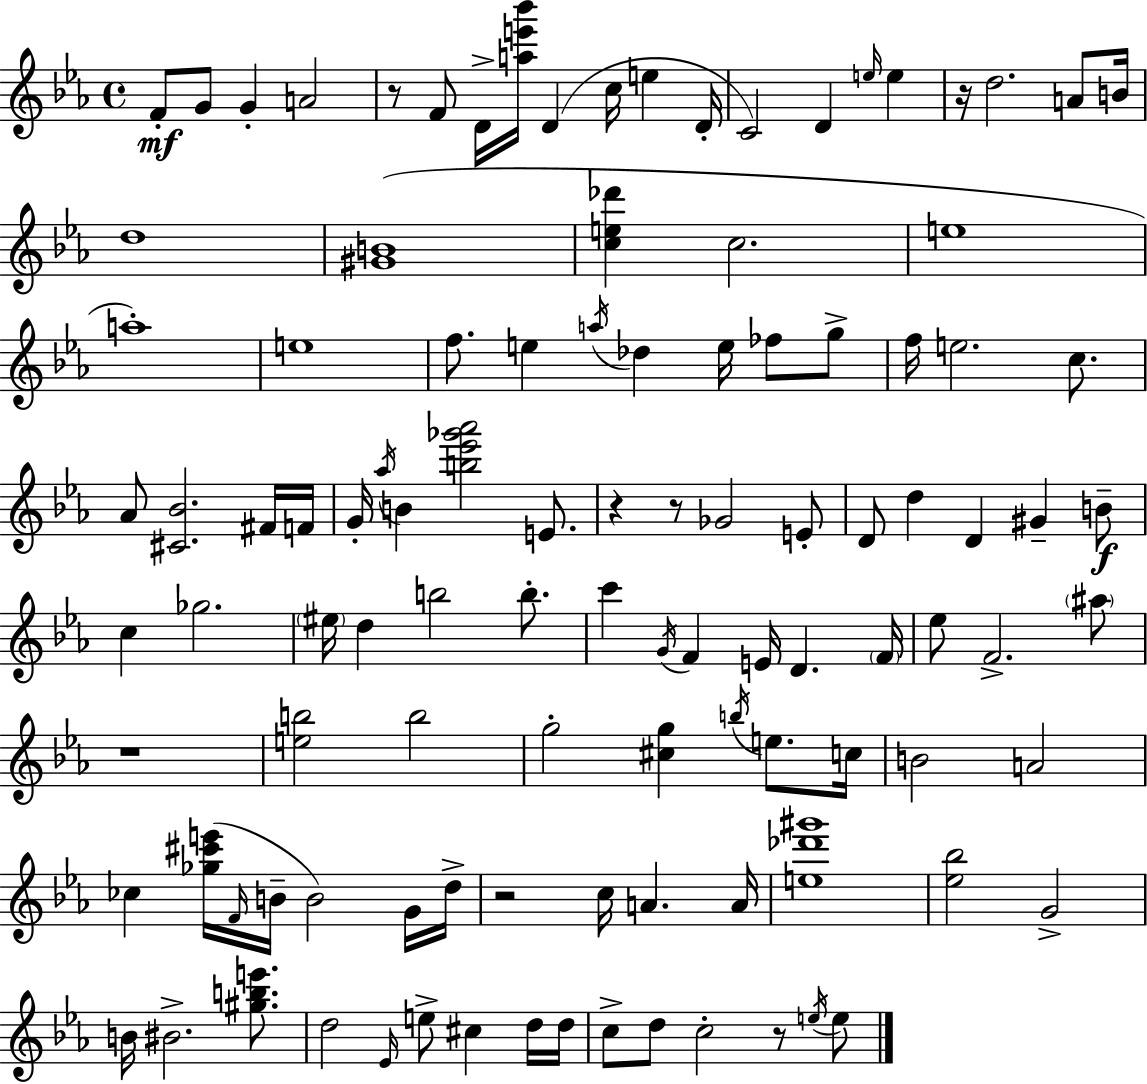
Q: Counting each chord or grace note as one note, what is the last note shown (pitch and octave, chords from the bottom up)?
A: E5